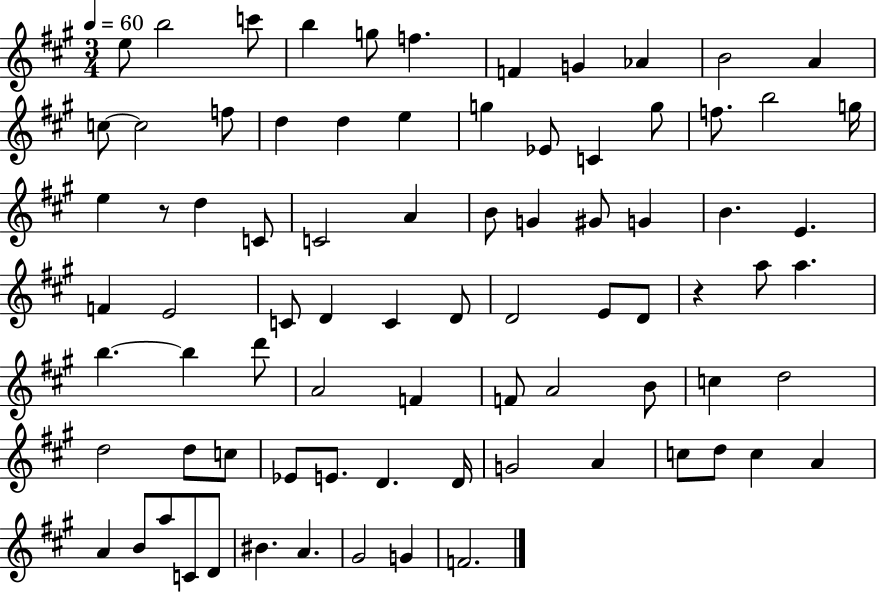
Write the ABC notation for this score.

X:1
T:
M:3/4
L:1/8
Q:1/4=60
K:A
e b4 =c' | b2 =g =f3 | =F2 =G2 _A2 | B4 A2 |
=c- =c4 =f | d2 d2 e2 | =g2 _E =C2 =g | =f3/2 b4 =g/2 |
e2 z d2 =C | =C4 A2 | B =G2 ^G =G2 | B3 E3 |
=F2 E4 | =C D2 =C2 D | D4 E D | z2 a a3 |
b3- b2 d' | A4 =F2 | =F A4 B | =c2 d4 |
d4 d =c | _E =E3/2 D3 D/2 | =G4 A2 | =c d =c2 A2 |
A2 B a =C D | ^B3 A3 | G4 =G2 | =F6 |]